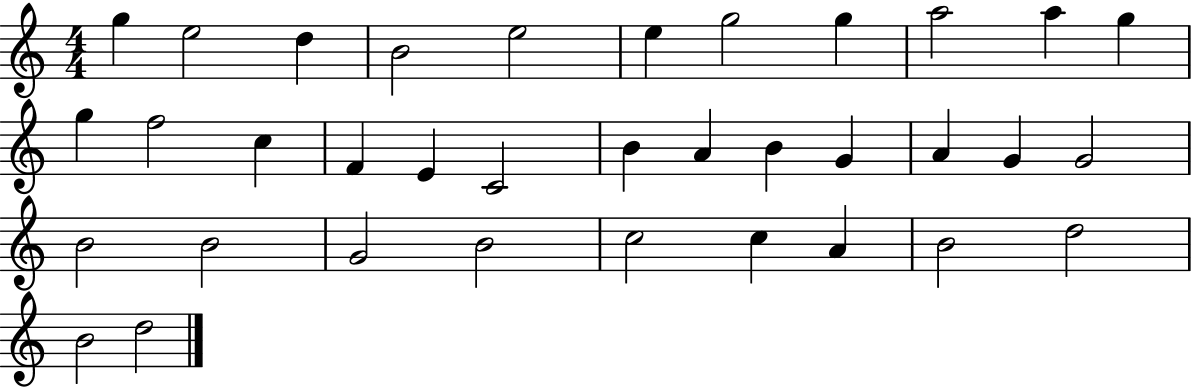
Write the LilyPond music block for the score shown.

{
  \clef treble
  \numericTimeSignature
  \time 4/4
  \key c \major
  g''4 e''2 d''4 | b'2 e''2 | e''4 g''2 g''4 | a''2 a''4 g''4 | \break g''4 f''2 c''4 | f'4 e'4 c'2 | b'4 a'4 b'4 g'4 | a'4 g'4 g'2 | \break b'2 b'2 | g'2 b'2 | c''2 c''4 a'4 | b'2 d''2 | \break b'2 d''2 | \bar "|."
}